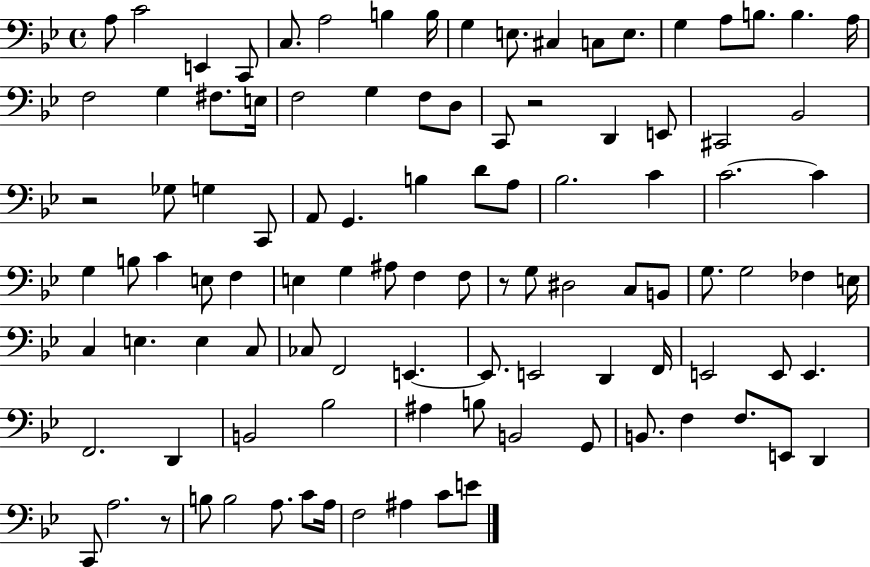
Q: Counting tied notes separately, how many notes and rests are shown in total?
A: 103